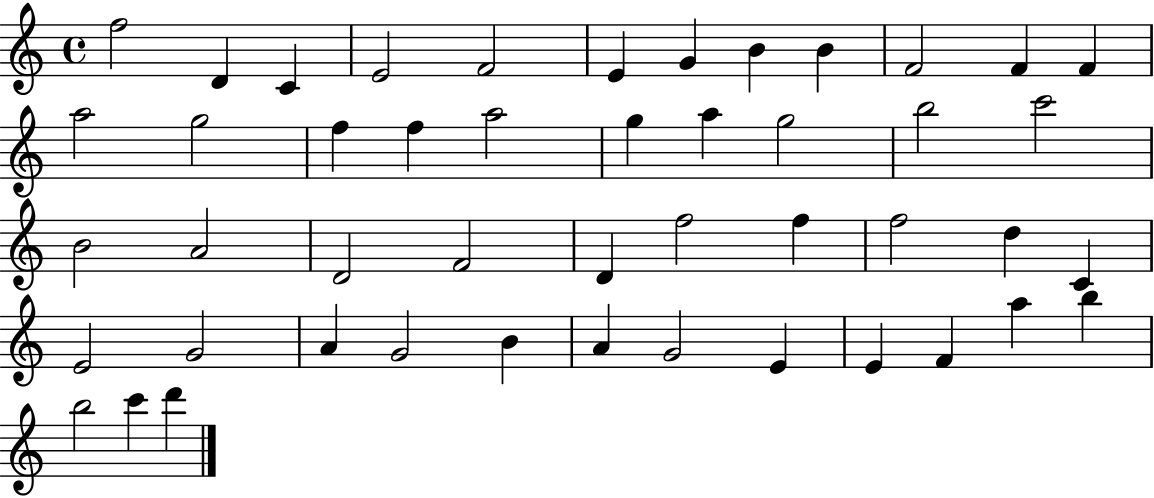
X:1
T:
M:C
L:1/8
K:C
f4 D2 C2 | E4 F4 | E2 G2 B2 B2 | F4 F2 F2 |
a4 g4 | f2 f2 a4 | g2 a2 g4 | b4 c'4 |
B4 A4 | D4 F4 | D2 f4 f2 | f4 d2 C2 |
E4 G4 | A2 G4 B2 | A2 G4 E2 | E2 F2 a2 b2 |
b4 c'2 d'2 |]